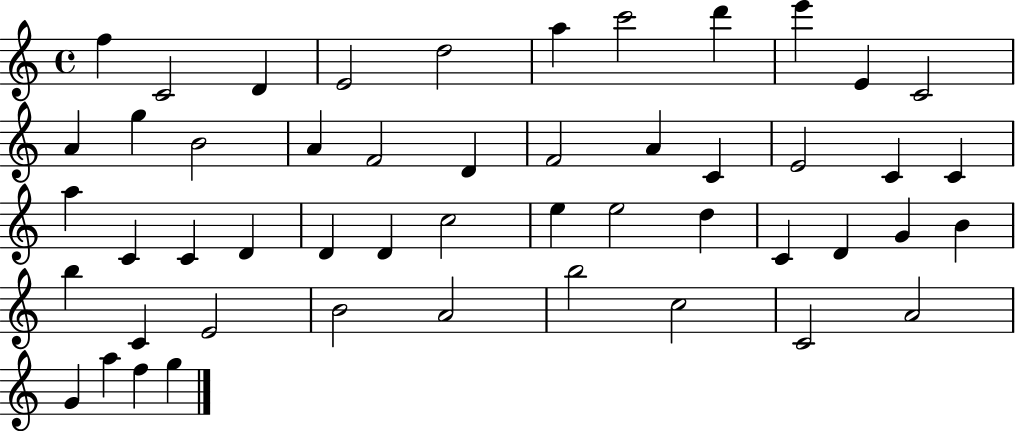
{
  \clef treble
  \time 4/4
  \defaultTimeSignature
  \key c \major
  f''4 c'2 d'4 | e'2 d''2 | a''4 c'''2 d'''4 | e'''4 e'4 c'2 | \break a'4 g''4 b'2 | a'4 f'2 d'4 | f'2 a'4 c'4 | e'2 c'4 c'4 | \break a''4 c'4 c'4 d'4 | d'4 d'4 c''2 | e''4 e''2 d''4 | c'4 d'4 g'4 b'4 | \break b''4 c'4 e'2 | b'2 a'2 | b''2 c''2 | c'2 a'2 | \break g'4 a''4 f''4 g''4 | \bar "|."
}